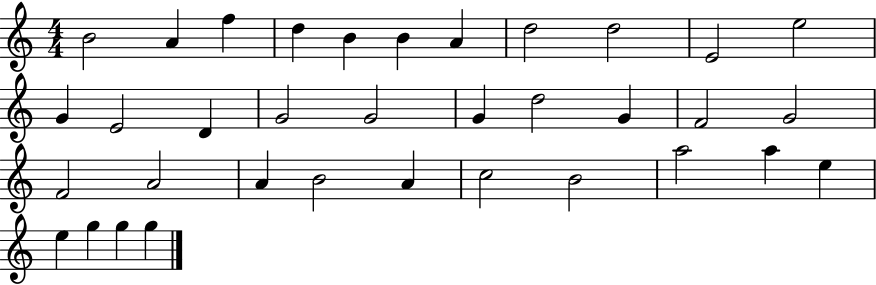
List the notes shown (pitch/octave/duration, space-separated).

B4/h A4/q F5/q D5/q B4/q B4/q A4/q D5/h D5/h E4/h E5/h G4/q E4/h D4/q G4/h G4/h G4/q D5/h G4/q F4/h G4/h F4/h A4/h A4/q B4/h A4/q C5/h B4/h A5/h A5/q E5/q E5/q G5/q G5/q G5/q